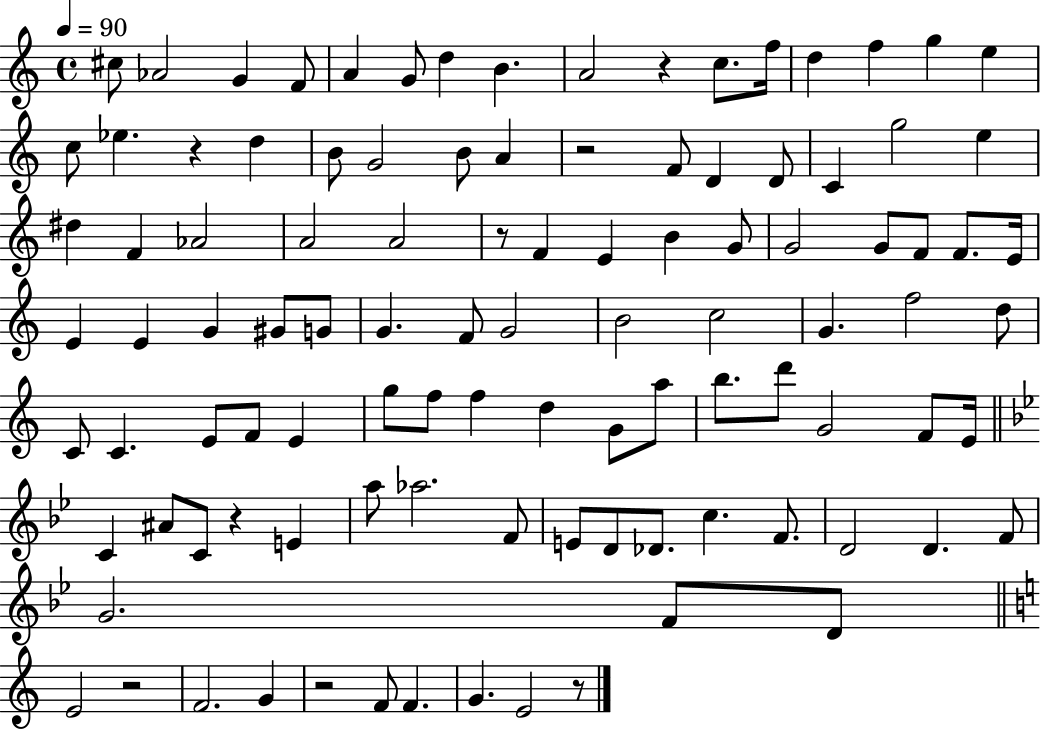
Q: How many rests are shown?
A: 8